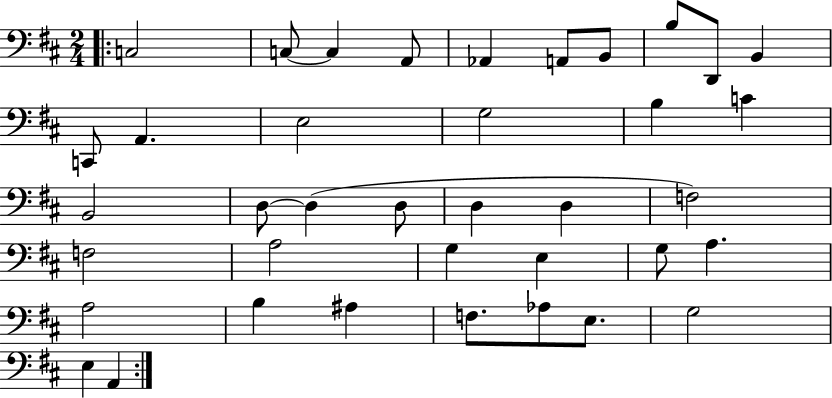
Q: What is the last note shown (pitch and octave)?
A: A2